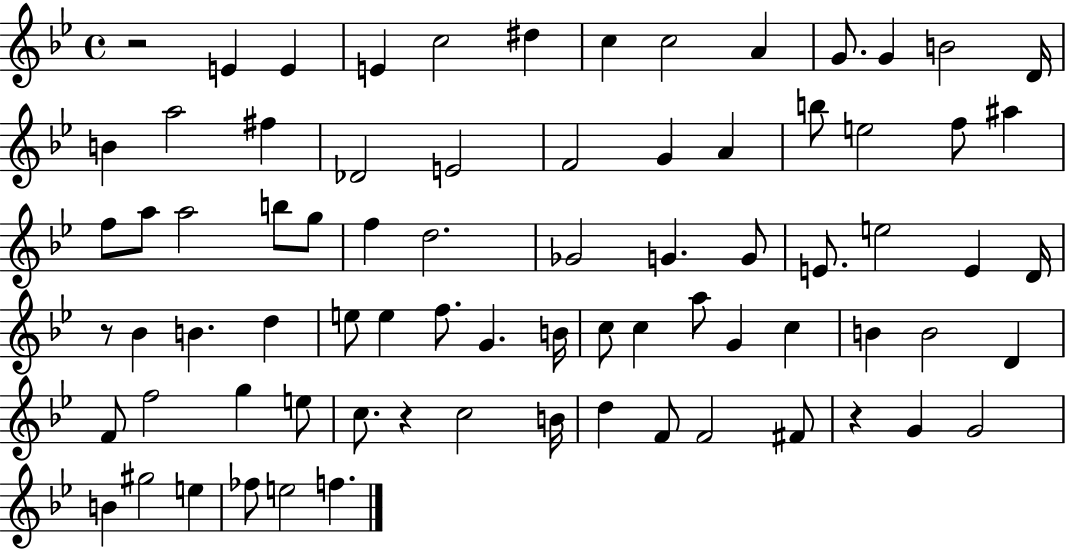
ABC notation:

X:1
T:
M:C
L:1/8
K:Bb
z4 =E2 =E2 | =E2 c4 ^d2 | c2 c4 A2 | G3/2 G2 =B4 D/2 |
=B2 a4 ^f2 | _D4 =E4 | F4 G2 A2 | =b =e4 f ^a2 |
f a a4 =b g | f2 d6 | _G4 =G3 =G | =E3/2 =e4 =E2 D/2 |
z B2 =B3 d2 | =e =e2 f3/2 G3 =B/2 | c c2 a G2 c2 | =B2 =B4 D2 |
F f4 g2 =e | c3/2 z2 c4 =B/2 | d2 F F4 ^F | z2 G2 G4 |
=B2 ^g4 =e2 | _f =e4 =f3 |]